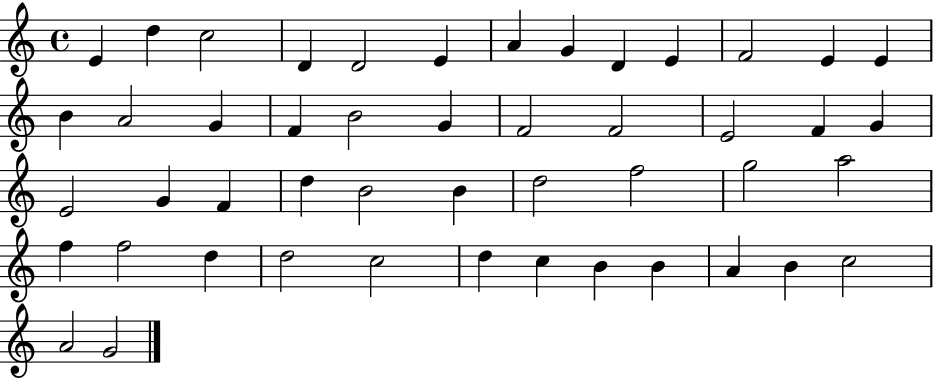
{
  \clef treble
  \time 4/4
  \defaultTimeSignature
  \key c \major
  e'4 d''4 c''2 | d'4 d'2 e'4 | a'4 g'4 d'4 e'4 | f'2 e'4 e'4 | \break b'4 a'2 g'4 | f'4 b'2 g'4 | f'2 f'2 | e'2 f'4 g'4 | \break e'2 g'4 f'4 | d''4 b'2 b'4 | d''2 f''2 | g''2 a''2 | \break f''4 f''2 d''4 | d''2 c''2 | d''4 c''4 b'4 b'4 | a'4 b'4 c''2 | \break a'2 g'2 | \bar "|."
}